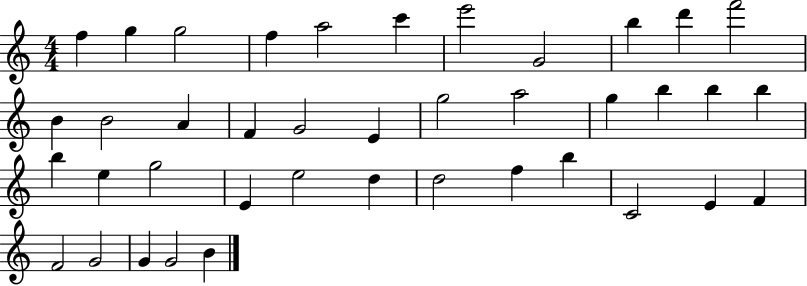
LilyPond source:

{
  \clef treble
  \numericTimeSignature
  \time 4/4
  \key c \major
  f''4 g''4 g''2 | f''4 a''2 c'''4 | e'''2 g'2 | b''4 d'''4 f'''2 | \break b'4 b'2 a'4 | f'4 g'2 e'4 | g''2 a''2 | g''4 b''4 b''4 b''4 | \break b''4 e''4 g''2 | e'4 e''2 d''4 | d''2 f''4 b''4 | c'2 e'4 f'4 | \break f'2 g'2 | g'4 g'2 b'4 | \bar "|."
}